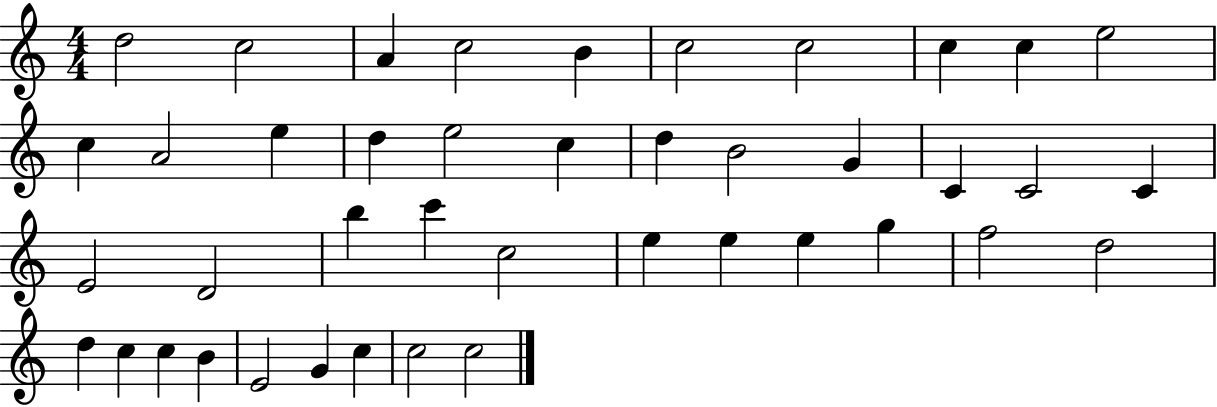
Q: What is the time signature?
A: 4/4